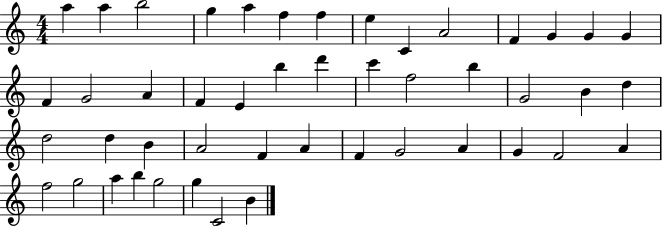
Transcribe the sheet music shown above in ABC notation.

X:1
T:
M:4/4
L:1/8
K:C
a2 a2 b4 | g2 a2 f2 f2 | e2 C2 A4 | F2 G2 G2 G2 |
F2 G4 A2 | F2 E2 b2 d'2 | c'2 f4 b2 | G4 B2 d2 |
d4 d2 B2 | A4 F2 A2 | F2 G4 A2 | G2 F4 A2 |
f4 g4 | a2 b2 g4 | g2 C4 B2 |]